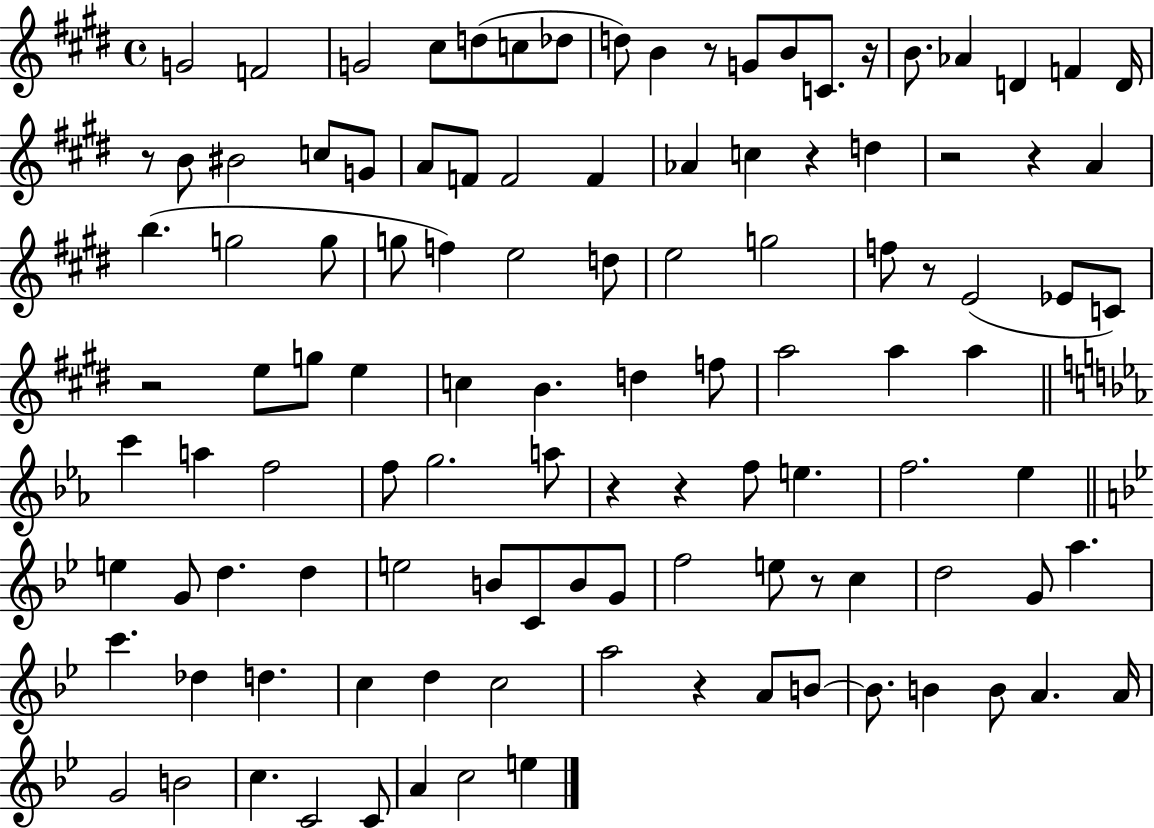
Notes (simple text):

G4/h F4/h G4/h C#5/e D5/e C5/e Db5/e D5/e B4/q R/e G4/e B4/e C4/e. R/s B4/e. Ab4/q D4/q F4/q D4/s R/e B4/e B#4/h C5/e G4/e A4/e F4/e F4/h F4/q Ab4/q C5/q R/q D5/q R/h R/q A4/q B5/q. G5/h G5/e G5/e F5/q E5/h D5/e E5/h G5/h F5/e R/e E4/h Eb4/e C4/e R/h E5/e G5/e E5/q C5/q B4/q. D5/q F5/e A5/h A5/q A5/q C6/q A5/q F5/h F5/e G5/h. A5/e R/q R/q F5/e E5/q. F5/h. Eb5/q E5/q G4/e D5/q. D5/q E5/h B4/e C4/e B4/e G4/e F5/h E5/e R/e C5/q D5/h G4/e A5/q. C6/q. Db5/q D5/q. C5/q D5/q C5/h A5/h R/q A4/e B4/e B4/e. B4/q B4/e A4/q. A4/s G4/h B4/h C5/q. C4/h C4/e A4/q C5/h E5/q